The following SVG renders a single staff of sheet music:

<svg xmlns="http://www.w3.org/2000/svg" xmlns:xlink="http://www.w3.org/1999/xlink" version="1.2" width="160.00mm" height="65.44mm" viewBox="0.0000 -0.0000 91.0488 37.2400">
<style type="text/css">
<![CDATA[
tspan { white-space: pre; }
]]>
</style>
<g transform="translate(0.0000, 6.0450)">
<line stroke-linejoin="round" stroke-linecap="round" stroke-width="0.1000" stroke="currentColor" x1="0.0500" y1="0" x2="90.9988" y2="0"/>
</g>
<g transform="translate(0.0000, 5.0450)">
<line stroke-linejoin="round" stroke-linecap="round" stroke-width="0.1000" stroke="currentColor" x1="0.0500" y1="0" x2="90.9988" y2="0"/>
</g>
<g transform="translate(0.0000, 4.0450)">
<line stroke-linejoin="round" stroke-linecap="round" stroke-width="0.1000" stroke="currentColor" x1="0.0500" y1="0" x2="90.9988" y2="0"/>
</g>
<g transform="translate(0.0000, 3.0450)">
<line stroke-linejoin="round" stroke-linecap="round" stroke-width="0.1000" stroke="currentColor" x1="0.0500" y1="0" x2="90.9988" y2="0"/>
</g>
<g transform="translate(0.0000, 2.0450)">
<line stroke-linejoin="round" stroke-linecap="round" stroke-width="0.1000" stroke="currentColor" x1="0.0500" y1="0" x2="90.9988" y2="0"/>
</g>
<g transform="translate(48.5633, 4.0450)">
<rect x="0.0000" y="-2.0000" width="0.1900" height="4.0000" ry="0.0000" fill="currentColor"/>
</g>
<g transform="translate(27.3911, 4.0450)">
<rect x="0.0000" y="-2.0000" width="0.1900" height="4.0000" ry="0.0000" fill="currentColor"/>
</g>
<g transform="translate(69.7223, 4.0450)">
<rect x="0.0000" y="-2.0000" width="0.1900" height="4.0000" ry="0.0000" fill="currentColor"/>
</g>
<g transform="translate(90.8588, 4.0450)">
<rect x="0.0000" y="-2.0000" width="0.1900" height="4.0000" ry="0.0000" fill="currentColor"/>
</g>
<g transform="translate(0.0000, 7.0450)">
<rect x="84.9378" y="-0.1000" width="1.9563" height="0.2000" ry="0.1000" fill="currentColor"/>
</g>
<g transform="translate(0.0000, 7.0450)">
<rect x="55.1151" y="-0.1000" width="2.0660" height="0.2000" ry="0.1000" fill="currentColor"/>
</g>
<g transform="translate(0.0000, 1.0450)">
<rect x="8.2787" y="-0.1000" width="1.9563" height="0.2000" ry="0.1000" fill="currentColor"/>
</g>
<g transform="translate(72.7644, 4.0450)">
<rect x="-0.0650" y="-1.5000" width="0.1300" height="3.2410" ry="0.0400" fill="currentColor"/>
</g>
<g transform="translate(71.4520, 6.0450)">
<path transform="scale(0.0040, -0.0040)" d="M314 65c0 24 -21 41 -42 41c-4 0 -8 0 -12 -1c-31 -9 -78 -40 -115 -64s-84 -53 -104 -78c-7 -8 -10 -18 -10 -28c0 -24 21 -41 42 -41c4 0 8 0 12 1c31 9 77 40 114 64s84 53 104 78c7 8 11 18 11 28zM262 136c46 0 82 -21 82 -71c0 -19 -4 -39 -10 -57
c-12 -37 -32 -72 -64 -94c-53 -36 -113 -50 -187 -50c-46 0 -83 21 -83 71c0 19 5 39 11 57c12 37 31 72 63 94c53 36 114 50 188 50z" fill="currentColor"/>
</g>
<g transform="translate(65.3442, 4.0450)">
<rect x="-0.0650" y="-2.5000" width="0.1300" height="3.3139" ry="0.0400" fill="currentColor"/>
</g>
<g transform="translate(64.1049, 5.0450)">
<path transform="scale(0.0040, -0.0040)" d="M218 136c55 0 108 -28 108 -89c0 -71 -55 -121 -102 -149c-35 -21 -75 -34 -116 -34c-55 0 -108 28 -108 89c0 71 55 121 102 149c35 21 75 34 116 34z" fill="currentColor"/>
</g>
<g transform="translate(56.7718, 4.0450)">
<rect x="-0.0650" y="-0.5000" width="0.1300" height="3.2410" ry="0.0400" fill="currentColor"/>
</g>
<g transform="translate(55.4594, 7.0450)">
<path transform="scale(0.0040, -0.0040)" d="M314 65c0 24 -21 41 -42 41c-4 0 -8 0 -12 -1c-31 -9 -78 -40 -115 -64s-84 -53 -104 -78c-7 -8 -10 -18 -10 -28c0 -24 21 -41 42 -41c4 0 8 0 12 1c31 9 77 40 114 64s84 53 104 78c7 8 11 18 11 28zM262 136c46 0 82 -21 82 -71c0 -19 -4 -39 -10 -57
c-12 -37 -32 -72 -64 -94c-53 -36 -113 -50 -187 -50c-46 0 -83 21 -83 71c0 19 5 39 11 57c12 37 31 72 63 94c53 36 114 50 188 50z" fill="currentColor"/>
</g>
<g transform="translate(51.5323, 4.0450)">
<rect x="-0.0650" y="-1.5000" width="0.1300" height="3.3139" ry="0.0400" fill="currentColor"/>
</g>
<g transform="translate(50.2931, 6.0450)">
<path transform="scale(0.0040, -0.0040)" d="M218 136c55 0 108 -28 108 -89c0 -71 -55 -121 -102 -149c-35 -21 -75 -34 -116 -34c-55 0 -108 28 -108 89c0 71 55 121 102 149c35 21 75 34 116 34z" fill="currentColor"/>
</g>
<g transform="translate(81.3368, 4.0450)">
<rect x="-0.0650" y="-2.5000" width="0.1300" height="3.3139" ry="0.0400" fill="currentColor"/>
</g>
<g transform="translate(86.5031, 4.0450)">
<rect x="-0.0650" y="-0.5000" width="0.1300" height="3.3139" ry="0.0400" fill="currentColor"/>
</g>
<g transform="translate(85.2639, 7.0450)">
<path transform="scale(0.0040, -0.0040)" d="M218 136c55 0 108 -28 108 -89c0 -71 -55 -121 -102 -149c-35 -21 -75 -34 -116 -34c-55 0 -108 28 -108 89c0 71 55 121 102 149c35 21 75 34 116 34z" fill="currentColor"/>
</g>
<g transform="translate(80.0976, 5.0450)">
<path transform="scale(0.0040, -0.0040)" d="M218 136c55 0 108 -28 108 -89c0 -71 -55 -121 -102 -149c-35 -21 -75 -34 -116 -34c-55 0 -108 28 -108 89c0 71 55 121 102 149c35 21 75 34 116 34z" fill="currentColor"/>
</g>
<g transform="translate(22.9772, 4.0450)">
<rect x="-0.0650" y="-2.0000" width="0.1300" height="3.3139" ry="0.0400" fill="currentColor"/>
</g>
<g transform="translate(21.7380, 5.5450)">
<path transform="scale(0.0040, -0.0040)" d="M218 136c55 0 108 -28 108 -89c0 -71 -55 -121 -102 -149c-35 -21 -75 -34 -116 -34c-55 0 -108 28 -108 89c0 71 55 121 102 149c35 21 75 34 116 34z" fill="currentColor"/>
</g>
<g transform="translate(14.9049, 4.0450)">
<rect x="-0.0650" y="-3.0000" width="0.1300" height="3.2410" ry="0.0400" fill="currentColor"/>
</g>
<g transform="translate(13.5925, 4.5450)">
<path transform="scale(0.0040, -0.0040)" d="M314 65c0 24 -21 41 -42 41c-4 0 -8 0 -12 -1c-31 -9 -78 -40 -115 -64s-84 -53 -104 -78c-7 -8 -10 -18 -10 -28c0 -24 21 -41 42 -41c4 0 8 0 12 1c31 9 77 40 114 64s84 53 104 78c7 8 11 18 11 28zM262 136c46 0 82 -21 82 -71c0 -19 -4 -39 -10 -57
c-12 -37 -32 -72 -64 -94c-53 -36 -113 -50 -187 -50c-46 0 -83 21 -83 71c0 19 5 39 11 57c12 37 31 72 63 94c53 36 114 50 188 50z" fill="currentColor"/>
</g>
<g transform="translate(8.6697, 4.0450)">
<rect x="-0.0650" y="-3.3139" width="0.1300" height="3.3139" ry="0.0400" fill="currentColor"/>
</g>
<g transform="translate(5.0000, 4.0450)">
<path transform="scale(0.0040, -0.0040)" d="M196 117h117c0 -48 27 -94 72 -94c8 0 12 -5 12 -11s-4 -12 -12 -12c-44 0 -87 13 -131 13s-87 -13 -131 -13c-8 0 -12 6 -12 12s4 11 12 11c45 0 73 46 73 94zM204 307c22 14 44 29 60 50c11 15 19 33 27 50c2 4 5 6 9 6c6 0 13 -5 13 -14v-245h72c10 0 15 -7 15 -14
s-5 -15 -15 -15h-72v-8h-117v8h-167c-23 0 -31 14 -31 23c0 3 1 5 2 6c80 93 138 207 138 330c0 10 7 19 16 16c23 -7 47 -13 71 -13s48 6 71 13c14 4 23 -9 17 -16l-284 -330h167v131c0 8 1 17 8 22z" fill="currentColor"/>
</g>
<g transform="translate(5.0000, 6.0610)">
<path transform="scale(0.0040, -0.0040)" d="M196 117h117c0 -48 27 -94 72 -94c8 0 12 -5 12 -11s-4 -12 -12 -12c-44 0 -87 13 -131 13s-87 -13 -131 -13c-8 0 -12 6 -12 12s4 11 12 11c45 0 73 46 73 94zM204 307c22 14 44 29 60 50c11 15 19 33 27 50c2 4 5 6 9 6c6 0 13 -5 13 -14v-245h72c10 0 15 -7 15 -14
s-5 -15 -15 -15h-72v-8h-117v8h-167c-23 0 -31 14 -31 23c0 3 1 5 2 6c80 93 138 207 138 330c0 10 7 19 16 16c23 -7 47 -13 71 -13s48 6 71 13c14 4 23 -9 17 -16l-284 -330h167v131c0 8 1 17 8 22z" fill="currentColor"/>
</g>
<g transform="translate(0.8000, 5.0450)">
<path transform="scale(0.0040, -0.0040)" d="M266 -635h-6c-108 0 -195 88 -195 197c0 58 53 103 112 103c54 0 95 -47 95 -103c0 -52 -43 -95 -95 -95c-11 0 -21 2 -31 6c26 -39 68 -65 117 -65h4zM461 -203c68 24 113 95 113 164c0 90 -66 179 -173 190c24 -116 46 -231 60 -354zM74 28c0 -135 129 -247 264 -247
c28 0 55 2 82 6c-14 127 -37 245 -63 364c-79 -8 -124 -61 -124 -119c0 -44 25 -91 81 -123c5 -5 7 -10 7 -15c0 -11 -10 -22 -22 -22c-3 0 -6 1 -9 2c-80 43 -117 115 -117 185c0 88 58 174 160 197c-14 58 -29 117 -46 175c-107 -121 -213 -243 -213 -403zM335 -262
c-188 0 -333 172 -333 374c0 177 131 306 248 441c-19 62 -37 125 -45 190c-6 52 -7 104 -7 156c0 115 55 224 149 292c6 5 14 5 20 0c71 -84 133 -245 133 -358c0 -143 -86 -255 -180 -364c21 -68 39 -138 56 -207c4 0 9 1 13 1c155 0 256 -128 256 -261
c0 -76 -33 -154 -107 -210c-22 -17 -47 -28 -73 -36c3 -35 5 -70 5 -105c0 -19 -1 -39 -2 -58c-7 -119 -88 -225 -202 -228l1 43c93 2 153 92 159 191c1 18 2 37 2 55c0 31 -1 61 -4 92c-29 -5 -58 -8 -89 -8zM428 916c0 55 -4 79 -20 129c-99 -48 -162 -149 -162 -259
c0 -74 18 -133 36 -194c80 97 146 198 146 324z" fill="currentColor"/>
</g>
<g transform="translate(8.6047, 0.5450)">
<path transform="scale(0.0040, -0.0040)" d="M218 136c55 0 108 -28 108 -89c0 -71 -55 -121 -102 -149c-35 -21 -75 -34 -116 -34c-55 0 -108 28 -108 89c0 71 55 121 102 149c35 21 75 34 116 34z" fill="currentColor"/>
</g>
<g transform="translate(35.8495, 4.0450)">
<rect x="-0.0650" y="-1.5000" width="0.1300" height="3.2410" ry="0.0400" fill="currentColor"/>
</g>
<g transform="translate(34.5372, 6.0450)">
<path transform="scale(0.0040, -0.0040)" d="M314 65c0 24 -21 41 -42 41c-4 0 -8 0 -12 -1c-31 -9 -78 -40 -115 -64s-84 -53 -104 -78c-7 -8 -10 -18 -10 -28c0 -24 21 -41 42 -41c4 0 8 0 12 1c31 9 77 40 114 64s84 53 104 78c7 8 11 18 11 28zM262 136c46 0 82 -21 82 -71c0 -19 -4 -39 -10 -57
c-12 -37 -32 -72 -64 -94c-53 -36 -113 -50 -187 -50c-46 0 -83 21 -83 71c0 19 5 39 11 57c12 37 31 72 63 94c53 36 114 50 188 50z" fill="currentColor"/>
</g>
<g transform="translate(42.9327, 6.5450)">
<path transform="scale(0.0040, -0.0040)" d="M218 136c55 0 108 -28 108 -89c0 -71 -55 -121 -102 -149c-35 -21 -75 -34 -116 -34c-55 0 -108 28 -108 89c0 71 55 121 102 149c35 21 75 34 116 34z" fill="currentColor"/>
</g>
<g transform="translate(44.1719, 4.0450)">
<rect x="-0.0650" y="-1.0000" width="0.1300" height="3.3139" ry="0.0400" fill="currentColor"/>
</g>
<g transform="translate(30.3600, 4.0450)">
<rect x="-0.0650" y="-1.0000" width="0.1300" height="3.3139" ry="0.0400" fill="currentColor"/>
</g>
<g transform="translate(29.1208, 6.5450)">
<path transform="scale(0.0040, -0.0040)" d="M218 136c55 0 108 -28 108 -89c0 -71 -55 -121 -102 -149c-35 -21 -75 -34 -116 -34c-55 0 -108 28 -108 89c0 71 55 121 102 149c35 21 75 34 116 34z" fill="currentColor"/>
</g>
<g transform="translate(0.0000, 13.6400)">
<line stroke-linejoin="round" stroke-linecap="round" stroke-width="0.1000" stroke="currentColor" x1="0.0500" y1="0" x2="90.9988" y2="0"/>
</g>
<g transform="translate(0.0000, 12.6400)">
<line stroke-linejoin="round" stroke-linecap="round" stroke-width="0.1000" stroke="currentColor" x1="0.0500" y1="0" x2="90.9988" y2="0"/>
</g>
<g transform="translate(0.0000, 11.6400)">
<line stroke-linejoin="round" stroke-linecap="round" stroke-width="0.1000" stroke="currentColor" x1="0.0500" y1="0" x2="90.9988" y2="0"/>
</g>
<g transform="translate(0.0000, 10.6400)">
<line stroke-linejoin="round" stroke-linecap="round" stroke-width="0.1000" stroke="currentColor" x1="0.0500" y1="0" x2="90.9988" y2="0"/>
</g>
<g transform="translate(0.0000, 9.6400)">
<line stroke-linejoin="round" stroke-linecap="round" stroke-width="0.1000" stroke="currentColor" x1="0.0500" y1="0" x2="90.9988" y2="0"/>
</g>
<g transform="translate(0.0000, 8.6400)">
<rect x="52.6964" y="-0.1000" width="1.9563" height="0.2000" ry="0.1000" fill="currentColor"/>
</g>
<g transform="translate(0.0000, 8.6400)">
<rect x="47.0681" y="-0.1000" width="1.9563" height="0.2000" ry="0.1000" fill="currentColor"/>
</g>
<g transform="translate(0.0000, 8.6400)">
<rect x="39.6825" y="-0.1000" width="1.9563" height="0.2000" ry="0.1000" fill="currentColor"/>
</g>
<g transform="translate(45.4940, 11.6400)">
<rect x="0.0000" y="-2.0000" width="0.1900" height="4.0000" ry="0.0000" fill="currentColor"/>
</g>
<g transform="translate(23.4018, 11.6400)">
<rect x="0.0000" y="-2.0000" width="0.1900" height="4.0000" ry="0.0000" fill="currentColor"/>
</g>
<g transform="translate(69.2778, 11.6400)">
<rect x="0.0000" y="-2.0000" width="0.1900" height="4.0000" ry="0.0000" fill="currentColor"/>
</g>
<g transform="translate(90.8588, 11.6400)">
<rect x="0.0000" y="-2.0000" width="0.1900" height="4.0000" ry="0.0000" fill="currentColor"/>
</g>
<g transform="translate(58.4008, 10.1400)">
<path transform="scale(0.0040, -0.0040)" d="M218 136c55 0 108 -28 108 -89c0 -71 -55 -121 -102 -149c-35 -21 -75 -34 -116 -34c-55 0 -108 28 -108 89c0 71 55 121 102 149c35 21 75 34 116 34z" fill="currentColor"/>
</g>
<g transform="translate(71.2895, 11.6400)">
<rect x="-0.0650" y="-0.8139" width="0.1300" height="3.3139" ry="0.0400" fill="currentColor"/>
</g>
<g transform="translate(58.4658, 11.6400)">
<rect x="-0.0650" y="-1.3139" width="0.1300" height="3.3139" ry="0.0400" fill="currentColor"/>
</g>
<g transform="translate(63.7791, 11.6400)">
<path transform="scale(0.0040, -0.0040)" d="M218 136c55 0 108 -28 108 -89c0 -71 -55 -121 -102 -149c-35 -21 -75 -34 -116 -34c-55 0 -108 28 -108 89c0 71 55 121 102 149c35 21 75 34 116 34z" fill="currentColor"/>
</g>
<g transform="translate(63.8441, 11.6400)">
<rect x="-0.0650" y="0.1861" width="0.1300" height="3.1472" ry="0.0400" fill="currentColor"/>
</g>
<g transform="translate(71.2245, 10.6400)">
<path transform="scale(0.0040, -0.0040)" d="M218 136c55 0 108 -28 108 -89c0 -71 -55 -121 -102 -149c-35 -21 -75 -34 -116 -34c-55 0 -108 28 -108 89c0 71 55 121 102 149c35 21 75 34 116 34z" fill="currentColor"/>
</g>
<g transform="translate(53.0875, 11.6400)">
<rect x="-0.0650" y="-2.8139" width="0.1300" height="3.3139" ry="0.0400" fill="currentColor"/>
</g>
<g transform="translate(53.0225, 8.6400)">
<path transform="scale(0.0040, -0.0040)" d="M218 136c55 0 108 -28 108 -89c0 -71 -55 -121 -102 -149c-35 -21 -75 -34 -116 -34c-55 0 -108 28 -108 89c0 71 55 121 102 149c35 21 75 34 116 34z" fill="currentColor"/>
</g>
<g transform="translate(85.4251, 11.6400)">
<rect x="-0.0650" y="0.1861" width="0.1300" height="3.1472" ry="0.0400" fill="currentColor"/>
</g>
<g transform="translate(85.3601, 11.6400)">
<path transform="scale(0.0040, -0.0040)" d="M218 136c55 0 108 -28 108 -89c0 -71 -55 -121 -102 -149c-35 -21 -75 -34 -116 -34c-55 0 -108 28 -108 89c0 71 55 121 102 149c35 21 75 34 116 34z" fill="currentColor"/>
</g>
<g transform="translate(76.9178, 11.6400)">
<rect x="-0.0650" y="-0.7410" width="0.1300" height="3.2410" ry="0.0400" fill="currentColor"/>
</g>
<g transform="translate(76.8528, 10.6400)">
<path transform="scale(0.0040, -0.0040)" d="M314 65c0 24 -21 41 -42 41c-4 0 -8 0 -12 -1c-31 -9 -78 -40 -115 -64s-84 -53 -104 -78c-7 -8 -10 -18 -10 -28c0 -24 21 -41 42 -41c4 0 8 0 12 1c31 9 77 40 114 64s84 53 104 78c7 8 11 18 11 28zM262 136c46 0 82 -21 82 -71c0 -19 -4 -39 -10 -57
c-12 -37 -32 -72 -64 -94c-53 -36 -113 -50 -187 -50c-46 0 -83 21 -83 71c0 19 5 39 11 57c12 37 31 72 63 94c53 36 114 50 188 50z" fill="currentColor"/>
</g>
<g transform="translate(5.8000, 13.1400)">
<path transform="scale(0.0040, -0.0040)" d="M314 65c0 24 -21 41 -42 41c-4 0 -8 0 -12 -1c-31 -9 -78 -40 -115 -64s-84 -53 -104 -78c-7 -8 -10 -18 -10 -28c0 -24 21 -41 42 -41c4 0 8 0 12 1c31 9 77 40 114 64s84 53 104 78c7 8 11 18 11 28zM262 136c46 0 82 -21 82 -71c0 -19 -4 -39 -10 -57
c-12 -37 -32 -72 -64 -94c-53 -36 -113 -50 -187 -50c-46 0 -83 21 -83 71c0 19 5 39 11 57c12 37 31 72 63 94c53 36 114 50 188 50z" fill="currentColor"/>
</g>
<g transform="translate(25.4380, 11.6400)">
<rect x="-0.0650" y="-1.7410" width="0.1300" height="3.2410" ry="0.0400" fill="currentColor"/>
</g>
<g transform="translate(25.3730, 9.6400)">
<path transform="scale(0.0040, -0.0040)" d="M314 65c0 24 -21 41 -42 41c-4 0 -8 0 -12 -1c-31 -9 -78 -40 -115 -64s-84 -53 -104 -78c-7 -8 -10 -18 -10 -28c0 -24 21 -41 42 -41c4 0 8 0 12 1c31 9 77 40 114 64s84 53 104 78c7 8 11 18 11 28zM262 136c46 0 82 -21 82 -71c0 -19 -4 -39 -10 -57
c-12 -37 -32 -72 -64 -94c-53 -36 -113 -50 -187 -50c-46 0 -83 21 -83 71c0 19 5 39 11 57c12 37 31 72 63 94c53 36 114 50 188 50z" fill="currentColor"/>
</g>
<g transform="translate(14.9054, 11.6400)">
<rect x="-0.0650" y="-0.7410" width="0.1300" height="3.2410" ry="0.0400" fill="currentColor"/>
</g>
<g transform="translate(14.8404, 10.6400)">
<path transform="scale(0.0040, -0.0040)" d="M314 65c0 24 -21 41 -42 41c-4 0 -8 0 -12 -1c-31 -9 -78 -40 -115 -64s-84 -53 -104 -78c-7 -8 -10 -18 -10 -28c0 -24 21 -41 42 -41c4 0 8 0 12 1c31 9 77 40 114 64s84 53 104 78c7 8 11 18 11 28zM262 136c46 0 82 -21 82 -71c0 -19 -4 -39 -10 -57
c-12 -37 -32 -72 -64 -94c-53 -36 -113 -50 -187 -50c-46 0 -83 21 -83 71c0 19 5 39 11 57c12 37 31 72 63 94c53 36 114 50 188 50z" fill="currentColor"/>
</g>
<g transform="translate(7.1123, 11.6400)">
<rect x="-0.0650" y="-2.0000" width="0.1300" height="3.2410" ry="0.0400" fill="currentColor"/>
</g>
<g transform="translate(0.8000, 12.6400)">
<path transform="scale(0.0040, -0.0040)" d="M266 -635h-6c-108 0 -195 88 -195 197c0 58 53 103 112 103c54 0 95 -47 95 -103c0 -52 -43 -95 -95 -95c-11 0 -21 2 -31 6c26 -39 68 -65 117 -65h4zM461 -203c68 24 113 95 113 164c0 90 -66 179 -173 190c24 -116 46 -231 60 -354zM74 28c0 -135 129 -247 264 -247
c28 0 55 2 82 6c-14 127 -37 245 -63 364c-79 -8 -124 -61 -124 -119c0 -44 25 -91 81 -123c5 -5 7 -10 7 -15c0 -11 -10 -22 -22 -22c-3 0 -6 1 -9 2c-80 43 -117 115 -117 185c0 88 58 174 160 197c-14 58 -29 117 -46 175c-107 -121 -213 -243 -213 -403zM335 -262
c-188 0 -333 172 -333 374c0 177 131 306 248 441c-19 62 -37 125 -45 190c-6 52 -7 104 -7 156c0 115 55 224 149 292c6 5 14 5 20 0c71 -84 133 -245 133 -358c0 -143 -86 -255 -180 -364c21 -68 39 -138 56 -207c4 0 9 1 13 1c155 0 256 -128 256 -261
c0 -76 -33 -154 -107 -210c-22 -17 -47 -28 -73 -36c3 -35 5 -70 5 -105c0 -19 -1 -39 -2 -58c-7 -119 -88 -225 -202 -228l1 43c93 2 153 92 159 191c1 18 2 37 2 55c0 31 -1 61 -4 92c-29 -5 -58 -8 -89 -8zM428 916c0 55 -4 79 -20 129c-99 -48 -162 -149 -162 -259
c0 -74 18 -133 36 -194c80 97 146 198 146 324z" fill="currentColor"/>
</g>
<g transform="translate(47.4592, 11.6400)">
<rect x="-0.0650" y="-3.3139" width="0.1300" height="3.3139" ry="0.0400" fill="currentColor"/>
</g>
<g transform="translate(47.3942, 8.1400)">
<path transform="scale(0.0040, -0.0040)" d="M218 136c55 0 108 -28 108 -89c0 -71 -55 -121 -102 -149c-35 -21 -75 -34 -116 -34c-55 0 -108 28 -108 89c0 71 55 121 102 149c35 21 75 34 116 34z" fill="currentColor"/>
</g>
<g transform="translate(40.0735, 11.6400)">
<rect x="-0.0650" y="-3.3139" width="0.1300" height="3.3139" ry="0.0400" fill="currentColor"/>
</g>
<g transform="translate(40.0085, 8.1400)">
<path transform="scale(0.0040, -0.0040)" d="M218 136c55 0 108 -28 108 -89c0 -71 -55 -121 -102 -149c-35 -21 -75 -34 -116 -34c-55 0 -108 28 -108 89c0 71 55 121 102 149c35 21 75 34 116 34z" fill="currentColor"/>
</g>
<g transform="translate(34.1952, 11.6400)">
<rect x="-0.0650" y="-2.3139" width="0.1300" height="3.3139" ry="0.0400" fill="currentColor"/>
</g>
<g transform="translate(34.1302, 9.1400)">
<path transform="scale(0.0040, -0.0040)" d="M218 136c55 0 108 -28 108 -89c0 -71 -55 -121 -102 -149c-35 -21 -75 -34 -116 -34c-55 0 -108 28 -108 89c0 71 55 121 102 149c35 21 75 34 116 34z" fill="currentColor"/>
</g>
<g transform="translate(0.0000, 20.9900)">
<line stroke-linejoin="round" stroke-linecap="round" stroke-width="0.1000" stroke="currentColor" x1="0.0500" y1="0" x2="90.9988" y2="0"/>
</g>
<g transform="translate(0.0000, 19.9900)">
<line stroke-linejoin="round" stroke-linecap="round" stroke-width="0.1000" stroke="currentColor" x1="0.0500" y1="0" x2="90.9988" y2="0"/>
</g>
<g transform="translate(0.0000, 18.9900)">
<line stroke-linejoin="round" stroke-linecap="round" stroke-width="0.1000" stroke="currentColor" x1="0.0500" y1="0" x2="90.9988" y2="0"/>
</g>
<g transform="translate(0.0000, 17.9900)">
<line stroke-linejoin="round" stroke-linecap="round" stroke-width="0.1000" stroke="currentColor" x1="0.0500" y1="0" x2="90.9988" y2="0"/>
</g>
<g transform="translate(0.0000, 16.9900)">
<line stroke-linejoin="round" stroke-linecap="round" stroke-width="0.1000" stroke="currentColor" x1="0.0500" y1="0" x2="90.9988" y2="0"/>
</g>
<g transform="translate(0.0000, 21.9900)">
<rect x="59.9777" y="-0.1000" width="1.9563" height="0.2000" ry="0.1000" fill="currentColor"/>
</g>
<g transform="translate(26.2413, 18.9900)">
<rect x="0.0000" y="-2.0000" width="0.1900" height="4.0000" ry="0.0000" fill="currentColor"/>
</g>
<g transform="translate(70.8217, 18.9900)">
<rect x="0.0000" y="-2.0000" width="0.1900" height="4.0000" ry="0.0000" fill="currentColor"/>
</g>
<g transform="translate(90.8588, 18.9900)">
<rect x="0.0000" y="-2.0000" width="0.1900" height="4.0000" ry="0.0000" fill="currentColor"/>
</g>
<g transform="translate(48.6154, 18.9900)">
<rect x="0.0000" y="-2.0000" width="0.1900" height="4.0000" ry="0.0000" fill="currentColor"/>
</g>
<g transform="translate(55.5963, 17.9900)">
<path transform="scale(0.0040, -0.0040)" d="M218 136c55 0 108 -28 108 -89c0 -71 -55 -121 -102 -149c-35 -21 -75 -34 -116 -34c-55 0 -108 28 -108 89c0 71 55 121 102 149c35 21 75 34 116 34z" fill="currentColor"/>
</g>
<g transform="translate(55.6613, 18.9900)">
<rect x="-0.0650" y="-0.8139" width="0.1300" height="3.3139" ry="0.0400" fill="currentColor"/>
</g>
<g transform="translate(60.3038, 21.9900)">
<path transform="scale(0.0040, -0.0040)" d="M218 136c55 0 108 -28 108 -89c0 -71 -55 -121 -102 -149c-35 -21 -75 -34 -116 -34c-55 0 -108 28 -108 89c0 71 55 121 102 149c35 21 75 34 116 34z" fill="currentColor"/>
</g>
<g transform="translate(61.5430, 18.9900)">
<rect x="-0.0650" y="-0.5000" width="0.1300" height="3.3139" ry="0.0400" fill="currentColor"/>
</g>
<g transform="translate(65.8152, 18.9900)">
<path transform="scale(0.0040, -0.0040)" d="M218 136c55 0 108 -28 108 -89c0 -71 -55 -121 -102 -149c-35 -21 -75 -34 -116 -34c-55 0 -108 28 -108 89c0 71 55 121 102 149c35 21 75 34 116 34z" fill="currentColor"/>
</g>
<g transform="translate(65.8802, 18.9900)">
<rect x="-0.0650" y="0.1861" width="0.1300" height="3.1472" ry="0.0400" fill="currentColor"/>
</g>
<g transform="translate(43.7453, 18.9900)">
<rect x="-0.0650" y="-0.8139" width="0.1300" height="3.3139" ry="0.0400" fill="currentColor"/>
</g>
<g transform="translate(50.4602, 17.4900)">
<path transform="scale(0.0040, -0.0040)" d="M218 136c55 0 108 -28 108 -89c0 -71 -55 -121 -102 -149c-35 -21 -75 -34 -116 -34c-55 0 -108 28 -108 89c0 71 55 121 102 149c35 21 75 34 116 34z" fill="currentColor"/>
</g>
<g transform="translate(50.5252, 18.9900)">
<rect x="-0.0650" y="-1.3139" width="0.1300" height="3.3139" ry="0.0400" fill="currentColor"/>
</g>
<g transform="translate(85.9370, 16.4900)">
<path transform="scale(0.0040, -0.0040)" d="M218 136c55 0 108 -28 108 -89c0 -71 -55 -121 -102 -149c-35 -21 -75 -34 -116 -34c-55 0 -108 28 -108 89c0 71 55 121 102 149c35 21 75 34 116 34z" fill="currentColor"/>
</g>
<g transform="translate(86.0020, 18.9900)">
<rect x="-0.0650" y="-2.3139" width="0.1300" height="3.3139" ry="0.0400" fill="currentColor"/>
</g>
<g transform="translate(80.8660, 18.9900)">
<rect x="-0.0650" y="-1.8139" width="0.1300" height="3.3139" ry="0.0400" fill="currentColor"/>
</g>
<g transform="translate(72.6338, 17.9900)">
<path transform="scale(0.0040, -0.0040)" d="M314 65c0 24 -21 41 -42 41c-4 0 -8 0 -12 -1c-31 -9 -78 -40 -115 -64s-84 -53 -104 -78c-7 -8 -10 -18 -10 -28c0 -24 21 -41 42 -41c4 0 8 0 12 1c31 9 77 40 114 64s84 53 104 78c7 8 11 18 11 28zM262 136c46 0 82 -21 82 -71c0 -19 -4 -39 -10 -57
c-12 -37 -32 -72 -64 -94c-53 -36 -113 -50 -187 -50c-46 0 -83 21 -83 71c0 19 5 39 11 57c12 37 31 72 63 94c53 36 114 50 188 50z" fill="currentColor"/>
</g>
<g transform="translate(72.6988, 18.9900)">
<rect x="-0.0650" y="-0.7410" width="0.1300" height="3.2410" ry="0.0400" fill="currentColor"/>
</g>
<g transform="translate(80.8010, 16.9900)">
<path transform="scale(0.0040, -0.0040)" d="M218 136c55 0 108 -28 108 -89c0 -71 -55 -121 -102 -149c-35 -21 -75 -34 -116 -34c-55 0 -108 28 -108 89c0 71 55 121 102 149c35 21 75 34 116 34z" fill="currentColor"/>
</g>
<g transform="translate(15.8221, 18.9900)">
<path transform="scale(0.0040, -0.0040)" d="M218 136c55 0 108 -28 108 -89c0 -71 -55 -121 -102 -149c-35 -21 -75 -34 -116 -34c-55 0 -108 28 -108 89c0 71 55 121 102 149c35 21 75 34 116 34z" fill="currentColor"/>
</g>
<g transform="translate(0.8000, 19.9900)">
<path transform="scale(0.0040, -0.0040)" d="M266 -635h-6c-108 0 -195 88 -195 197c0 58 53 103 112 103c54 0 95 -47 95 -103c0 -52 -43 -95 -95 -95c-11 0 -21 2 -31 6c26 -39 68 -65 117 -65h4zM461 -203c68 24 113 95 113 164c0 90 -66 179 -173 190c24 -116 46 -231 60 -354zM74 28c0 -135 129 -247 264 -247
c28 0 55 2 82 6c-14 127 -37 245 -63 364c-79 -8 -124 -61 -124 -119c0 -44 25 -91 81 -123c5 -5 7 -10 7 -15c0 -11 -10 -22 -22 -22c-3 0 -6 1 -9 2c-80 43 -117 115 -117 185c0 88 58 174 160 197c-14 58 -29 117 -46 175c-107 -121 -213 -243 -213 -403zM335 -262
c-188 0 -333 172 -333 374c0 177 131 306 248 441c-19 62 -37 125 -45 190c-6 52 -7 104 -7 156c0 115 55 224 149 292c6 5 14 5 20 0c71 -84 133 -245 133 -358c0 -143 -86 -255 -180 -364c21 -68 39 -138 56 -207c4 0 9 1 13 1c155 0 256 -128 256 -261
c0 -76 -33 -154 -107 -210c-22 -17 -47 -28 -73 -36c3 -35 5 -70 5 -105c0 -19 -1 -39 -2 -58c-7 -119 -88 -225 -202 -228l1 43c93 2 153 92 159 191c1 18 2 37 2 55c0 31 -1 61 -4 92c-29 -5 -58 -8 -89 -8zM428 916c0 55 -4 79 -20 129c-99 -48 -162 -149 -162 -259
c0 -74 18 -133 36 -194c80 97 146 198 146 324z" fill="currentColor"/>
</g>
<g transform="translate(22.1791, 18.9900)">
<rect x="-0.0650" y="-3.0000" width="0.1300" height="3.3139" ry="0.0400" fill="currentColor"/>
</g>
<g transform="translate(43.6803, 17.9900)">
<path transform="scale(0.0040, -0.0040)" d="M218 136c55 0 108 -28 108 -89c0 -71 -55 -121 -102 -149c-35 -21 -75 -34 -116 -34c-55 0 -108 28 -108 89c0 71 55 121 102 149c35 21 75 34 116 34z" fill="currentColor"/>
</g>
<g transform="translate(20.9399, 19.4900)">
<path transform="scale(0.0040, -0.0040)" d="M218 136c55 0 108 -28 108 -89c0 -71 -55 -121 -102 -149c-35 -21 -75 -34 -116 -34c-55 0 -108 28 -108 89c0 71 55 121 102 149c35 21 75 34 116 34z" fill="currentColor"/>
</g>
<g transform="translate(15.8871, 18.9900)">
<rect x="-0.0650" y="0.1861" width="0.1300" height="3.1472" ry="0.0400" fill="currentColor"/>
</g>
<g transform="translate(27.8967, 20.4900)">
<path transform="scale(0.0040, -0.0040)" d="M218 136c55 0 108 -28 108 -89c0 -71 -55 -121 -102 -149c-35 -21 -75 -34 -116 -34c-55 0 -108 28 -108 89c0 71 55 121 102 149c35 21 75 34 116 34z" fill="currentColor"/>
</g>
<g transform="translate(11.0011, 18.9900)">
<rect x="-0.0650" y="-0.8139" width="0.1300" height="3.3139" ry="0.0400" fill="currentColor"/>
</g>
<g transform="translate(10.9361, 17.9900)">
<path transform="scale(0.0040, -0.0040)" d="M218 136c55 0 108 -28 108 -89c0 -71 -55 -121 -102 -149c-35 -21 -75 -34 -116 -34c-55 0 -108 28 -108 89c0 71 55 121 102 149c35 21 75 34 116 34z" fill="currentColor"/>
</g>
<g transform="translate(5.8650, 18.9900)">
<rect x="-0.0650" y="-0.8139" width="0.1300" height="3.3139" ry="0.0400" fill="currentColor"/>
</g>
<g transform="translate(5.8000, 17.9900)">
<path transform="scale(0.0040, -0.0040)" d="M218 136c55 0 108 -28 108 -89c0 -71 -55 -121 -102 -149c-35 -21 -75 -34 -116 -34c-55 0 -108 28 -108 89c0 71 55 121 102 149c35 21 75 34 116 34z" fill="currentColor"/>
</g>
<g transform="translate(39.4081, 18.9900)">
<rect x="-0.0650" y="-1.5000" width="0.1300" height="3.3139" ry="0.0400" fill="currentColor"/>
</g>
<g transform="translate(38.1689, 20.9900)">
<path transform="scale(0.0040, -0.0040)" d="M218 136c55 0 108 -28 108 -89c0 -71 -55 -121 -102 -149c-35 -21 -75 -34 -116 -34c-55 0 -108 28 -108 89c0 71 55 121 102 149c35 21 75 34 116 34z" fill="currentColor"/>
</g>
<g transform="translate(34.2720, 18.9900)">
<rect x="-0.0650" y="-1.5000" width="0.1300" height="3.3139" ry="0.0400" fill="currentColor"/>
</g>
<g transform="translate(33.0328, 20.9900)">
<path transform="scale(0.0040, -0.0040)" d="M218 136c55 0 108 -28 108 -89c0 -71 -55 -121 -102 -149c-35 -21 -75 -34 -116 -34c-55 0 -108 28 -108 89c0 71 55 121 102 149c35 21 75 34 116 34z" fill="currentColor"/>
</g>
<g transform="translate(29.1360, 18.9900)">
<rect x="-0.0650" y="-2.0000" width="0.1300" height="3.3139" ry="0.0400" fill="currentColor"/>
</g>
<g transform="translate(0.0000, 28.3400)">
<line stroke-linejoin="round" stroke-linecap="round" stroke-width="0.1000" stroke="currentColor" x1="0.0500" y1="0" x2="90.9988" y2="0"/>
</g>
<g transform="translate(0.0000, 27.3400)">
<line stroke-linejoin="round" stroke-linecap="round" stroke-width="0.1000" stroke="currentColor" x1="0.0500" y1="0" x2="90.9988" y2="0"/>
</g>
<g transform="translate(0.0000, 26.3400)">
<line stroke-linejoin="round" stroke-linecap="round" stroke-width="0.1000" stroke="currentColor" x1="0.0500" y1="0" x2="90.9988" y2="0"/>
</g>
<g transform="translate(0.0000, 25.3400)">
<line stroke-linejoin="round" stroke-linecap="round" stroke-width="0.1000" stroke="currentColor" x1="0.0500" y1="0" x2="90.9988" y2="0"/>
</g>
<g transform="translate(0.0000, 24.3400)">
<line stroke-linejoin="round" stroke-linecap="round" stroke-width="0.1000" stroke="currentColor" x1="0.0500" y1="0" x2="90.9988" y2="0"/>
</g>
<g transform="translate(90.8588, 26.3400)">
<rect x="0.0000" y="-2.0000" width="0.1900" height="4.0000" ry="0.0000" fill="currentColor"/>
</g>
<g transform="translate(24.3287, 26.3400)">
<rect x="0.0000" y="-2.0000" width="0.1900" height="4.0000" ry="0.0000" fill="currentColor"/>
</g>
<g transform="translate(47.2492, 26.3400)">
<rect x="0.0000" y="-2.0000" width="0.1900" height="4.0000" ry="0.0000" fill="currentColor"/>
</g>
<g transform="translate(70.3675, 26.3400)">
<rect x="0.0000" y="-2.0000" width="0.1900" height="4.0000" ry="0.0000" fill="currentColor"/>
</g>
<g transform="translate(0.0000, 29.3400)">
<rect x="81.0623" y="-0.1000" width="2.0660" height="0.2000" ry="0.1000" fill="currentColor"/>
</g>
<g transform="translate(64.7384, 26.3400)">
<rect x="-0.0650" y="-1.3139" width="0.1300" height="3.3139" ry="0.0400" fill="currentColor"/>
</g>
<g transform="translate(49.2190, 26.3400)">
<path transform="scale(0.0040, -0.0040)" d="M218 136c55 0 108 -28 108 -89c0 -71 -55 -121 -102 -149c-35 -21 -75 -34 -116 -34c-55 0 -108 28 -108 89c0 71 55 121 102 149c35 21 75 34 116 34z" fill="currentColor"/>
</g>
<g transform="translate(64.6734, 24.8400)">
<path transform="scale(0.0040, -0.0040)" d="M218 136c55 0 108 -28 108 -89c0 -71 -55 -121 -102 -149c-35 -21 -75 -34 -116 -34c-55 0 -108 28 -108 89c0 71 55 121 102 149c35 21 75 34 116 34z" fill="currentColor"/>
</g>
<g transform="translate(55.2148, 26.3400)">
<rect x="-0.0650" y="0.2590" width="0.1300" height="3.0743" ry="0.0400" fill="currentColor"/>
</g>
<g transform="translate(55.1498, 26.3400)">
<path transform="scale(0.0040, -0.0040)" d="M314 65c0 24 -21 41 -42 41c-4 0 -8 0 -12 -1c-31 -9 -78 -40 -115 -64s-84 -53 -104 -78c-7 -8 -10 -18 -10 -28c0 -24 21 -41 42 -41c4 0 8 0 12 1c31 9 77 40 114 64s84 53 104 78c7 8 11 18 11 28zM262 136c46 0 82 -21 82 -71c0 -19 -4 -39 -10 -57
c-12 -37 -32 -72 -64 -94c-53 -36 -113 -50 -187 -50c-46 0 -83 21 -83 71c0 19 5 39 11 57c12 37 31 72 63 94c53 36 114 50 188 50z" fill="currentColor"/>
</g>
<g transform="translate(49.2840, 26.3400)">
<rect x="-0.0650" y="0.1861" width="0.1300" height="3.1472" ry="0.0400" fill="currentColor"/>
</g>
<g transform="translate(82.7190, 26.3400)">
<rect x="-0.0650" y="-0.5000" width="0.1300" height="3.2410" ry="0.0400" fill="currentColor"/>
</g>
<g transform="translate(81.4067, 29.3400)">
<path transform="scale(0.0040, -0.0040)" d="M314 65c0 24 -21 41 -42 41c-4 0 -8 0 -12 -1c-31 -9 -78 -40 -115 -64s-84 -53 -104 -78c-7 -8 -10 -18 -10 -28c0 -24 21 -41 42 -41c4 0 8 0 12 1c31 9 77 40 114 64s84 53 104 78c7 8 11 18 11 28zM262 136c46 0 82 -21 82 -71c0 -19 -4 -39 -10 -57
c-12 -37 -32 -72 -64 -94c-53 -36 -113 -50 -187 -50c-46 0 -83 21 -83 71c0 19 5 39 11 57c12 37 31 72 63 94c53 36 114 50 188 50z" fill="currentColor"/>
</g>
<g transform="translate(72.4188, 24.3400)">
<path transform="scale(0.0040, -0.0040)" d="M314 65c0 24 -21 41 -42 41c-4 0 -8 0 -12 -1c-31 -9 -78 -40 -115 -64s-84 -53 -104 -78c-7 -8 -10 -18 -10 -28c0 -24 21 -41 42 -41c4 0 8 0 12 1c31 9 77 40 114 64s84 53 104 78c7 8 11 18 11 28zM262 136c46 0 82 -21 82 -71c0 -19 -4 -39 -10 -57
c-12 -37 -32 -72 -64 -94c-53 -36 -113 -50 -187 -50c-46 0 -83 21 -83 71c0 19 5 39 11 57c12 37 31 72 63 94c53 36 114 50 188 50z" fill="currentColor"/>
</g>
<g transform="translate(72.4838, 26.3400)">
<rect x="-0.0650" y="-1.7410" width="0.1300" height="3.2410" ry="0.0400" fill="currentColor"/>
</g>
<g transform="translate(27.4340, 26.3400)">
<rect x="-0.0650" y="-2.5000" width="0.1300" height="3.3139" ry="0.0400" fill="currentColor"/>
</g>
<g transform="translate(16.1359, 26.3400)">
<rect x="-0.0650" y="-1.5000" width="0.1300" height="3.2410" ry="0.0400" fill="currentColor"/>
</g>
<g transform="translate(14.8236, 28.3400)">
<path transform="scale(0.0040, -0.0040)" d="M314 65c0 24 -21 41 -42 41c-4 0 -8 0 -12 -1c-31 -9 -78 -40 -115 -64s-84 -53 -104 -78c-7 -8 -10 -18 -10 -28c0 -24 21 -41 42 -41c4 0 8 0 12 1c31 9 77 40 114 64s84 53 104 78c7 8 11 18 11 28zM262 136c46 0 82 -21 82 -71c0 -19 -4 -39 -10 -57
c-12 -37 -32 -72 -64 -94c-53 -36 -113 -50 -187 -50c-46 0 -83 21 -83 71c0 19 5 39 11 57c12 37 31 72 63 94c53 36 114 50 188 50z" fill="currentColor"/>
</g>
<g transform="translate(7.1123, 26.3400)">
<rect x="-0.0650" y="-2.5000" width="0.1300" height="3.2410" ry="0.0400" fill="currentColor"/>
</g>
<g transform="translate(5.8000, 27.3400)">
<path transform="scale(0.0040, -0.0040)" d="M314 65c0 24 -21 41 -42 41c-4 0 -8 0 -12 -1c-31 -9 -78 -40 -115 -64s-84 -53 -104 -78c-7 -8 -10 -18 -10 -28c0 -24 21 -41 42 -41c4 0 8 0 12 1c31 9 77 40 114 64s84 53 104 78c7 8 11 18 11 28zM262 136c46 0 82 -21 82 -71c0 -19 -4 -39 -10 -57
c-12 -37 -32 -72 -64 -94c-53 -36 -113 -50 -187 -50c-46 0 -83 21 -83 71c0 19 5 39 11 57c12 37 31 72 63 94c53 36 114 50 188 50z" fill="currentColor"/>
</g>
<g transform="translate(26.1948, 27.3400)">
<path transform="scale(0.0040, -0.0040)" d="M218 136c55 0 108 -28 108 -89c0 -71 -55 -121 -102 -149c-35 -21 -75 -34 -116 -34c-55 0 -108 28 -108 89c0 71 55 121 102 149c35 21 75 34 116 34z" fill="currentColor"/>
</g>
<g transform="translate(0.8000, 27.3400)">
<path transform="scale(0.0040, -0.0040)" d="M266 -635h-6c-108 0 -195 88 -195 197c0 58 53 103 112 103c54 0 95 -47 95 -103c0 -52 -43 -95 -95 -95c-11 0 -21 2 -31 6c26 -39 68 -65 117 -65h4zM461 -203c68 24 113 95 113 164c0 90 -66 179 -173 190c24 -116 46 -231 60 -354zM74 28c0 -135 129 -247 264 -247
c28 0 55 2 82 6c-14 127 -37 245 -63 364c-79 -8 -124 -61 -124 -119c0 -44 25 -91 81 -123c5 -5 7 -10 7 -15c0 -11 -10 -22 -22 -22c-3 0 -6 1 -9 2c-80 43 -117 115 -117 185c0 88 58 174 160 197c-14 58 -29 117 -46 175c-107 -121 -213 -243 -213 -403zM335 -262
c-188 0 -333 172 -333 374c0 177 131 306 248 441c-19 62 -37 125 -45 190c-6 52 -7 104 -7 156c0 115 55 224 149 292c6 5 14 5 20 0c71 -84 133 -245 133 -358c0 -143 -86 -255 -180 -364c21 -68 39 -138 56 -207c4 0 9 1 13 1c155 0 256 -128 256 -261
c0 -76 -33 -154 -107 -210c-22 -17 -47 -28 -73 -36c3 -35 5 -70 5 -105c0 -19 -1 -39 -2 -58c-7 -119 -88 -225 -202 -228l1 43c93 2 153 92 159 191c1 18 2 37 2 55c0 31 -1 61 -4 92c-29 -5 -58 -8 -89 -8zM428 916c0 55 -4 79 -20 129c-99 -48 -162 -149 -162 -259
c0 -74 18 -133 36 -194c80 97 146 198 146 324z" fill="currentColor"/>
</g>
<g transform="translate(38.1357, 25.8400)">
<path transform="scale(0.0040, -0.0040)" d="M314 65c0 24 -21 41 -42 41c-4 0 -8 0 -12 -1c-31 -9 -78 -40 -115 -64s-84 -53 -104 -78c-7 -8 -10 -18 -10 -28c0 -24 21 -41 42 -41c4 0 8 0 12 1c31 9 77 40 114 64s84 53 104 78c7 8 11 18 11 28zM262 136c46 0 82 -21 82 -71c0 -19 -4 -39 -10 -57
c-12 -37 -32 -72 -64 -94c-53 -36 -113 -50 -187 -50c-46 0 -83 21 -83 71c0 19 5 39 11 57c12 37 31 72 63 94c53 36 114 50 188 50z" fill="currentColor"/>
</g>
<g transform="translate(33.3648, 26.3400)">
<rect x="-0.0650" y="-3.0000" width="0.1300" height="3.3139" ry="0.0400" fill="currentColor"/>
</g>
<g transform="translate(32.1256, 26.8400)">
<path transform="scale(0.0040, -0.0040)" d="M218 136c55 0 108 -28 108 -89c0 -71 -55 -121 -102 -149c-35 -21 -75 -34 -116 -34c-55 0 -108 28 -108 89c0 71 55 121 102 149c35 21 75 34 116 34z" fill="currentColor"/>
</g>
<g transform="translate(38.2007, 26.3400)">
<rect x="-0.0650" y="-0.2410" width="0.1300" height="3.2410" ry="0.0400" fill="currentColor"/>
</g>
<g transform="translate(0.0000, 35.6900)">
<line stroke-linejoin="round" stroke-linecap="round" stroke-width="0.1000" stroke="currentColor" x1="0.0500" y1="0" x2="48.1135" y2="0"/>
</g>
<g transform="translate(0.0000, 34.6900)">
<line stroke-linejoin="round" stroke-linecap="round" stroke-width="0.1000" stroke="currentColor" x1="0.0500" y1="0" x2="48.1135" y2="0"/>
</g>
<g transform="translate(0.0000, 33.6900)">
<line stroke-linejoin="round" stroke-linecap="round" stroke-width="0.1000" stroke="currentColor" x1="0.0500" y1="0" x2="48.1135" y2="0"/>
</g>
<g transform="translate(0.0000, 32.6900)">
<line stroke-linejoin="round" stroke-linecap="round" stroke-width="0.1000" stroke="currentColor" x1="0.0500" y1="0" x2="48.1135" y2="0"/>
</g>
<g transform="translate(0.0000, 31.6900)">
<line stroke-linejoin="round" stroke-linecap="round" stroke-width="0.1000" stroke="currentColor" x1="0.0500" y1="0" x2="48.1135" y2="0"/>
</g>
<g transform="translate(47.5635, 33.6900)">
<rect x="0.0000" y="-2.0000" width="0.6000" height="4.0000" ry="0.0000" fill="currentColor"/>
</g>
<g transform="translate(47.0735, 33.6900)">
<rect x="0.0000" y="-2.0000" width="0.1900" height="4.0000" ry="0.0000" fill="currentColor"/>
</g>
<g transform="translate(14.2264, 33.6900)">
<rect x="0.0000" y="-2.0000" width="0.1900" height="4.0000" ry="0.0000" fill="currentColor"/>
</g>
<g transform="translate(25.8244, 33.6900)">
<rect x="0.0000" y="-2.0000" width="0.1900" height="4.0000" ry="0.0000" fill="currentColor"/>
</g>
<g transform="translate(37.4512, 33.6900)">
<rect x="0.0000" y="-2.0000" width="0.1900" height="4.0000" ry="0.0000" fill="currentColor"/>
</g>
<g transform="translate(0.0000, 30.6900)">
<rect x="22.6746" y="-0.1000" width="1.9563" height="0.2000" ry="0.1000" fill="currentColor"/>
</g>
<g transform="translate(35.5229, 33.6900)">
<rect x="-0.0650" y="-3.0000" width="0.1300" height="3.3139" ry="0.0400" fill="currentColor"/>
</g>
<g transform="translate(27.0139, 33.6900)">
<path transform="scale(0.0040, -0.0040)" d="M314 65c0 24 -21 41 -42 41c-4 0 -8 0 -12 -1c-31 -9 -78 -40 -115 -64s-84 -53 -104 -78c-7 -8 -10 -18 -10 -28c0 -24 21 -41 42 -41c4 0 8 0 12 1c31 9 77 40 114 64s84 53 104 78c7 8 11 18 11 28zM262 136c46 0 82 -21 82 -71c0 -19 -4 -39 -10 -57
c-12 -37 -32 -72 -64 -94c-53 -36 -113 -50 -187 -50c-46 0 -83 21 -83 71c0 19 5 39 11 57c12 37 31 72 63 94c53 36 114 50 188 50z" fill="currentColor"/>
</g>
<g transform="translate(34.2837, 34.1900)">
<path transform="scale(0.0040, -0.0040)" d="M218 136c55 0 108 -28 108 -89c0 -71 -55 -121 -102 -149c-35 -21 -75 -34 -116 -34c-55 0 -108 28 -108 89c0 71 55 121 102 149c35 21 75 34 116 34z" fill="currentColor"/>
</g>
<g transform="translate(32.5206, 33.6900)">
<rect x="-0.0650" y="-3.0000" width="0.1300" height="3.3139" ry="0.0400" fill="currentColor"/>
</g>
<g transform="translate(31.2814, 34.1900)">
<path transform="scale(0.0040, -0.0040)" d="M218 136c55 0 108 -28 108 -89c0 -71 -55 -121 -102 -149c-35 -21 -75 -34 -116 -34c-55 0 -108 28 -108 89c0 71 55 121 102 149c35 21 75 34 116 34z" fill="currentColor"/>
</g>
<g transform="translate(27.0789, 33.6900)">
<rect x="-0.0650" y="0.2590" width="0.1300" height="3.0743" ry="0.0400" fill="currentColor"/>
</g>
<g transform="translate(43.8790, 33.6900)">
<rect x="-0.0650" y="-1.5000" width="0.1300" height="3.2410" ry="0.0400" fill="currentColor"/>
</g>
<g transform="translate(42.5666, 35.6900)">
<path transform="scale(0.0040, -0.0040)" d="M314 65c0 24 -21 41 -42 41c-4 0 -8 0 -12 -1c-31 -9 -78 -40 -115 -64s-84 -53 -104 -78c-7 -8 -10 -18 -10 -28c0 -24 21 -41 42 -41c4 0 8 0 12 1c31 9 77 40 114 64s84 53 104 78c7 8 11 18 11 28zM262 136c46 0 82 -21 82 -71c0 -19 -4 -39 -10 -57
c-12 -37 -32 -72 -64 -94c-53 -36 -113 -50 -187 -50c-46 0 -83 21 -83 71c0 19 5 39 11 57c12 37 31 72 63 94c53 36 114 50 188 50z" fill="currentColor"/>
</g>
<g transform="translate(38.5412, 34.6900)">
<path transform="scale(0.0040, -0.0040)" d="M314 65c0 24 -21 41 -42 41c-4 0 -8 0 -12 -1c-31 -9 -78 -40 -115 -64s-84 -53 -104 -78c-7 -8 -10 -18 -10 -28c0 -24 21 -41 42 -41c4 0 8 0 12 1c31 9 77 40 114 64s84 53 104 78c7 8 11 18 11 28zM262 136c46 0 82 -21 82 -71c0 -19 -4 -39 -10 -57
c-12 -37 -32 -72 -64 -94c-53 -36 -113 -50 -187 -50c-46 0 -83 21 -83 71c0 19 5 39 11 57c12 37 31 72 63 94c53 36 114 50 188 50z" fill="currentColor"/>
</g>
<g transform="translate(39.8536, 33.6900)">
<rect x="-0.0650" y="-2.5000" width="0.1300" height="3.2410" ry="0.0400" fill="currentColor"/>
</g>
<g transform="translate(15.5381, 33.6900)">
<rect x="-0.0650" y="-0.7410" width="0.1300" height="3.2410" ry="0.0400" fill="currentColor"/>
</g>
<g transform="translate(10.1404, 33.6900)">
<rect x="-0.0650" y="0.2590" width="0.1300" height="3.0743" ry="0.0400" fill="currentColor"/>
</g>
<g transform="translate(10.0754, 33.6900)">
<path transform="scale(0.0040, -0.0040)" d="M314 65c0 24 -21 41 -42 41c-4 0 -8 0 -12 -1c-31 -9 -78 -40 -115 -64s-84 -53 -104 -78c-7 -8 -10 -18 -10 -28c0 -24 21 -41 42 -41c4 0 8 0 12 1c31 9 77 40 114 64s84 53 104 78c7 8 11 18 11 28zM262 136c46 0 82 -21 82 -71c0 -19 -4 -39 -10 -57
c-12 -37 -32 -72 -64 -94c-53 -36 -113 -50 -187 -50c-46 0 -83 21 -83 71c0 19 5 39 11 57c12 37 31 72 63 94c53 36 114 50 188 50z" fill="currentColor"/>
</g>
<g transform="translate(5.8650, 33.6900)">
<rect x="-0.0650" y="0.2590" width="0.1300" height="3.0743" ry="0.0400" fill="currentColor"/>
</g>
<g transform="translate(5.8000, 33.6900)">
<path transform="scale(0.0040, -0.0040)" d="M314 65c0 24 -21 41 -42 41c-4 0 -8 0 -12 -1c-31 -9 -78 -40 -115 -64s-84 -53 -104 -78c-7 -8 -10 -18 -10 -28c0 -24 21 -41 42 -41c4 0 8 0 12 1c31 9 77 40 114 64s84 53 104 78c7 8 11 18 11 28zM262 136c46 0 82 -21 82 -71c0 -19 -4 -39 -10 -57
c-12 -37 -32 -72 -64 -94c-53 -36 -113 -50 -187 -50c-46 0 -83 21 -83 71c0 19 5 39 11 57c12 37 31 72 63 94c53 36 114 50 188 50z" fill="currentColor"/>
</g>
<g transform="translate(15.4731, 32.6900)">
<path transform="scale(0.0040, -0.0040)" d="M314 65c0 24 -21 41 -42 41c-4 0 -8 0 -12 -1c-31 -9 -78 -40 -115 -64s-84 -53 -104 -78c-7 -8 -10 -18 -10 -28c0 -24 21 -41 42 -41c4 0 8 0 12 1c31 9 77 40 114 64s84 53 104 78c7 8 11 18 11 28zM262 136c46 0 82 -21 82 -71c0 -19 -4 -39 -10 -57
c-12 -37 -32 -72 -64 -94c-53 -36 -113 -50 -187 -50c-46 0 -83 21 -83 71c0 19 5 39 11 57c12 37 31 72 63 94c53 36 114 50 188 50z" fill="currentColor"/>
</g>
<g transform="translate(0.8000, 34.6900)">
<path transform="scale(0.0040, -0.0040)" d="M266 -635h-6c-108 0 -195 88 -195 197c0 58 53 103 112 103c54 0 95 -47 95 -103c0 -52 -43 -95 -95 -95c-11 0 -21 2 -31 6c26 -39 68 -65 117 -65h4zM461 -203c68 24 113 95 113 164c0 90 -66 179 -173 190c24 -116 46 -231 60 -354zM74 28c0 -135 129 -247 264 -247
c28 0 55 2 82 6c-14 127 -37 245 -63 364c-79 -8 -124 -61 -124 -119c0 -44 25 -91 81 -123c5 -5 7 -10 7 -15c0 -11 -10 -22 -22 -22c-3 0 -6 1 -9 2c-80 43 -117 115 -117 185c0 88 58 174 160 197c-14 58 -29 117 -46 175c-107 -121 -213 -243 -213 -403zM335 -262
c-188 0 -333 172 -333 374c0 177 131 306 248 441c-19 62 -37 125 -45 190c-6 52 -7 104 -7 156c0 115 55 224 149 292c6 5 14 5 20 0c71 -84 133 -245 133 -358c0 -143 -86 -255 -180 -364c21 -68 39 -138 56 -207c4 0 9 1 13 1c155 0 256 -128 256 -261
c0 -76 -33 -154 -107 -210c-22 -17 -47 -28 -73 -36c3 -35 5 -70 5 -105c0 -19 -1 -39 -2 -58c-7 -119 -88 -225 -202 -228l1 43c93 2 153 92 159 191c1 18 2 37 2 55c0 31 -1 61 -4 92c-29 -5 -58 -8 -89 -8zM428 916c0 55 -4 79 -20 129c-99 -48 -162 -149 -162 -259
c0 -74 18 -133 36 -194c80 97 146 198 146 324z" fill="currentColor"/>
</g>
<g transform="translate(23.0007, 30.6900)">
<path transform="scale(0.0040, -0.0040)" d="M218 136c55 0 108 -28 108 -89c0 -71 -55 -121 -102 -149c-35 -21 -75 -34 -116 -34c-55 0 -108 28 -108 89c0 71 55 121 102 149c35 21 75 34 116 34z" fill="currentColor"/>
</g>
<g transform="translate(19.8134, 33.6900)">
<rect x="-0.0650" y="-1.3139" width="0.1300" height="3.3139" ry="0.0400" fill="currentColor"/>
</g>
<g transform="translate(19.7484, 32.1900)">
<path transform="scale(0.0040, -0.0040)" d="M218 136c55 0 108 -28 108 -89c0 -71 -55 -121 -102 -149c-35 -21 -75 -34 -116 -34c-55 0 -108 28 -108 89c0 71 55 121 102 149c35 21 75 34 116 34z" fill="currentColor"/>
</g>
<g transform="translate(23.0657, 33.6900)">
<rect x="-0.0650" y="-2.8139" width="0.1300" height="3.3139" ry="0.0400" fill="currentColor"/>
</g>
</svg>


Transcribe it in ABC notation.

X:1
T:
M:4/4
L:1/8
K:C
b2 A4 F2 | D2 E4 D2 | E2 C4 G2 | E4 G2 C2 |
F4 d4 | f4 g2 b2 | b2 a2 e2 B2 | d2 d4 B2 |
d2 d2 B2 A2 | F2 E2 E2 d2 | e2 d2 C2 B2 | d4 f2 g2 |
G4 E4 | G2 A2 c4 | B2 B4 e2 | f4 C4 |
B4 B4 | d4 e2 a2 | B4 A2 A2 | G4 E4 |]